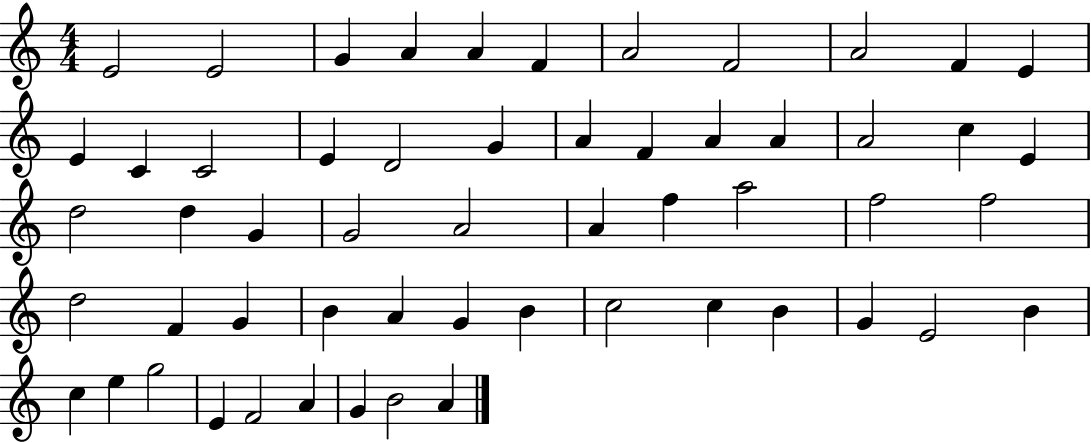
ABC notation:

X:1
T:
M:4/4
L:1/8
K:C
E4 E4 | G2 A2 A2 F2 | A4 F4 | A4 F2 E2 |
E2 C2 C4 | E2 D4 G2 | A2 F2 A2 A2 | A4 c2 E2 |
d4 d2 G2 | G4 A4 | A2 f2 a4 | f4 f4 |
d4 F2 G2 | B2 A2 G2 B2 | c4 c2 B2 | G2 E4 B2 |
c2 e2 g4 | E2 F4 A2 | G2 B4 A2 |]